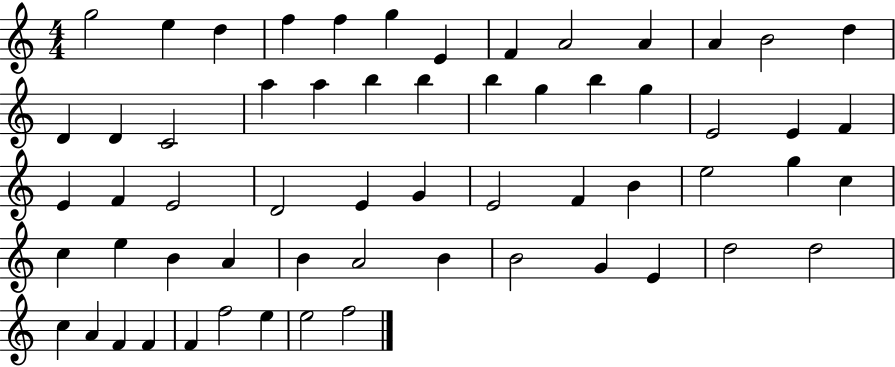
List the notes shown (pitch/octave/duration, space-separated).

G5/h E5/q D5/q F5/q F5/q G5/q E4/q F4/q A4/h A4/q A4/q B4/h D5/q D4/q D4/q C4/h A5/q A5/q B5/q B5/q B5/q G5/q B5/q G5/q E4/h E4/q F4/q E4/q F4/q E4/h D4/h E4/q G4/q E4/h F4/q B4/q E5/h G5/q C5/q C5/q E5/q B4/q A4/q B4/q A4/h B4/q B4/h G4/q E4/q D5/h D5/h C5/q A4/q F4/q F4/q F4/q F5/h E5/q E5/h F5/h